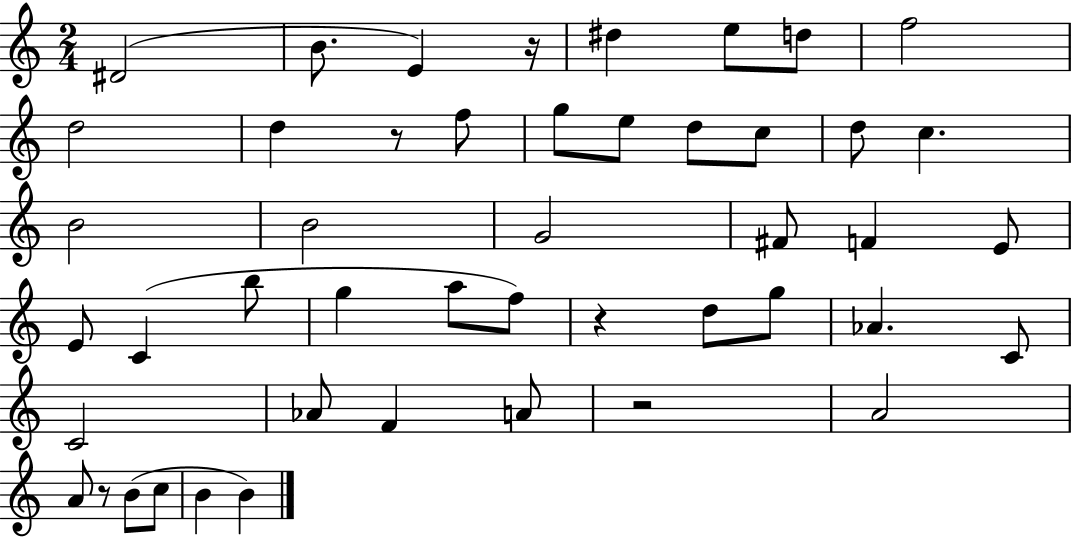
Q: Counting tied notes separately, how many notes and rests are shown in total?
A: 47